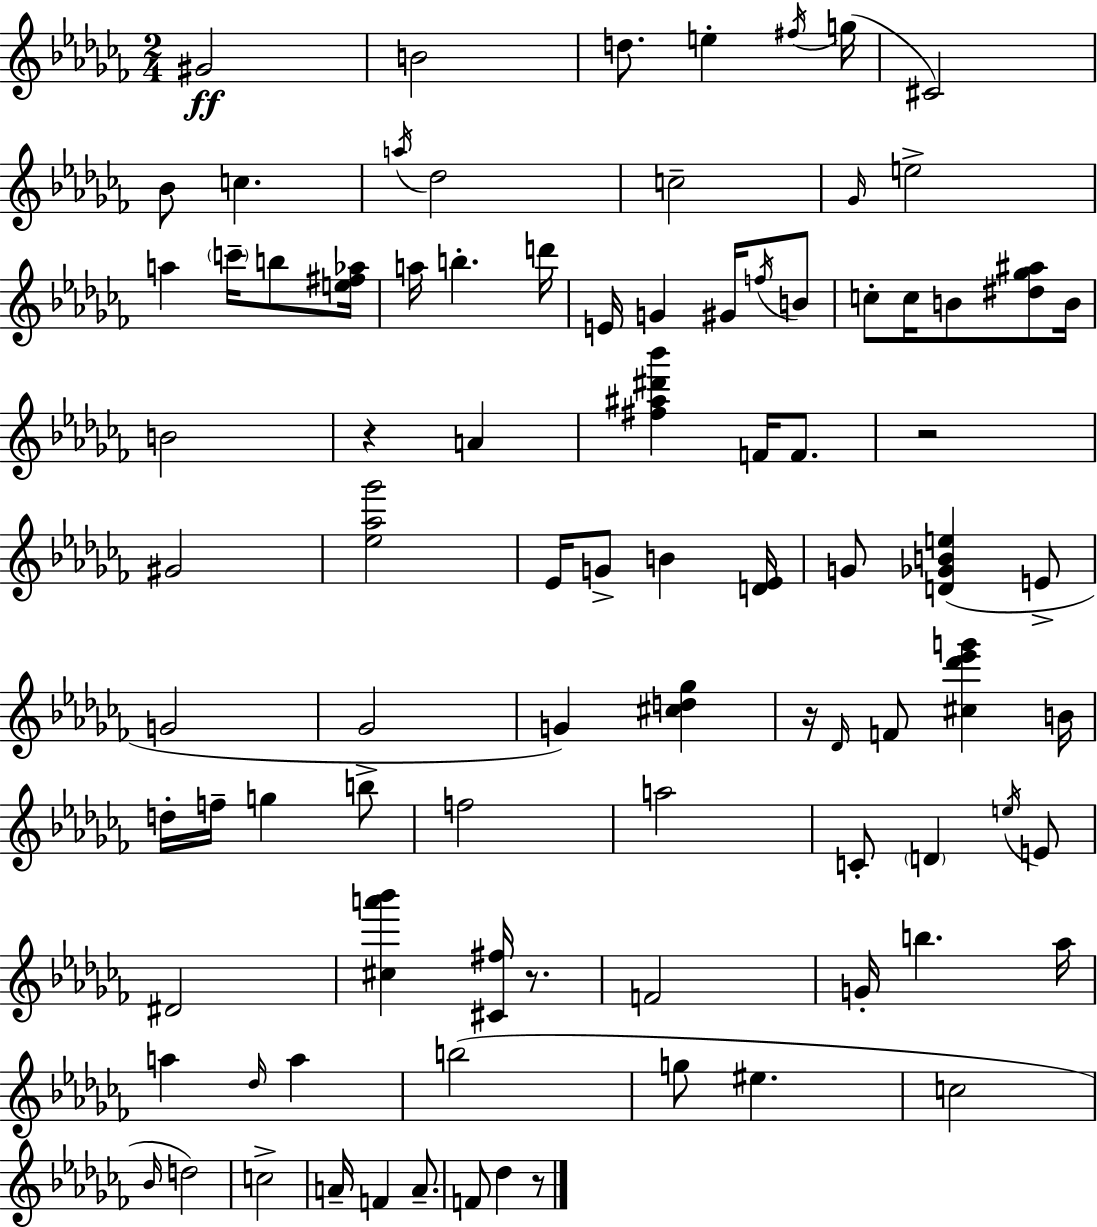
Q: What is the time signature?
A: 2/4